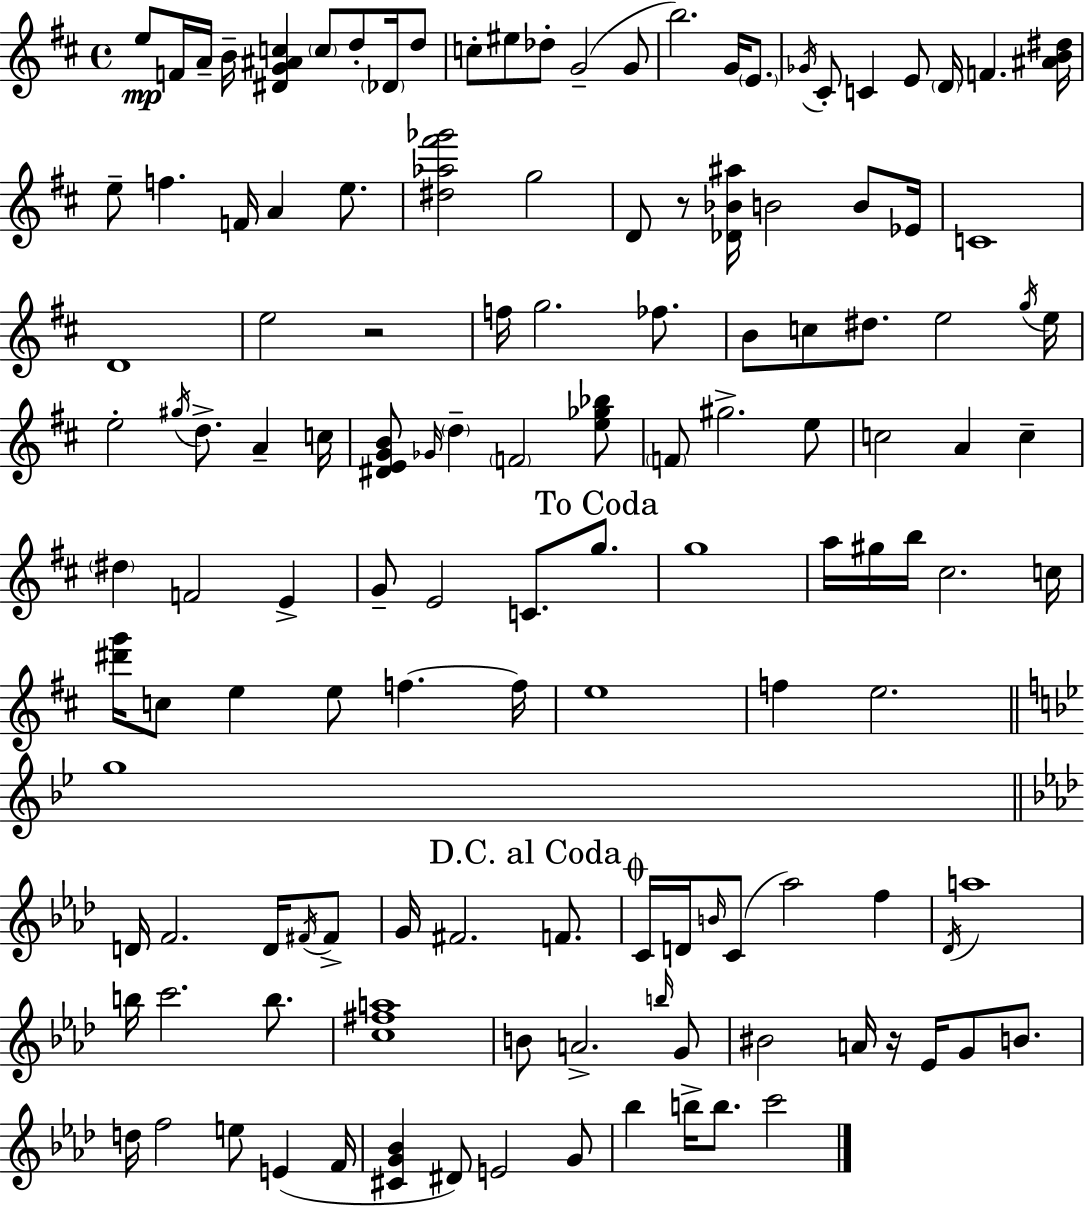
X:1
T:
M:C
L:1/8
K:D
!mp!e =F/2 !tenuto!A/2 !tenuto!B/2 [^DG^A=c]2 =c .=d _D/2 =d | .=c ^e ._d (!tenuto!G4 G | b6) G/2 E3/2 | {/_G/2} .C =C2 E D/2 =F3 [^AB^d]/2 |
!tenuto!e =f3 =F/2 A2 e3/2 | [^d_af'_g']4 =g4 | D z [_D_B^a]/2 =B4 =B _E/2 | =C8 |
D8 | e4 z4 | =f/2 g6 _f3/2 | B =c ^d3/2 e4 {/g/2} e/2 |
.e4 {/^g/2} !accent!d3/2 !tenuto!A2 =c/2 | [^DEGB] {_G/2} !tenuto!=d2 =F4 [e_g_b] | =F !accent!^g6 e | =c4 A2 !tenuto!=c2 |
^d2 =F4 !accent!E2 | !tenuto!G E4 =C3/2 g3/2 "^To Coda"| g8 | a/2 ^g/2 b/2 c6 =c/2 |
[^d'g']/2 =c e2 e =f3- =f/2 | e8 | =f2 e6 ||
K:Bb
g8 ||
K:Fm
=D/2 F6 =D/2 {/^F/2} !accent!^F | G/2 ^F6 =F3/2 "^D.C. al Coda"| !coda!C/2 =D/2 {=B/2} (C a4) f2 | {/D/2} =a8 |
=b/2 c'6 =b3/2 | [c^f=a]8 | =B !accent!=A6 {=b/2} G | ^B4 =A/2 z/2 E/2 G =B3/2 |
=d/2 f4 =e (=E2 F/2 | [^CGB]2 ^D) =E4 G | b2 !accent!=b/2 =b3/2 c'4 |]